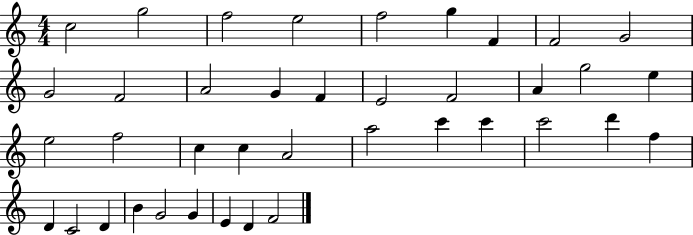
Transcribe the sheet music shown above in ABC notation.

X:1
T:
M:4/4
L:1/8
K:C
c4 g4 | f4 e4 | f4 g2 F2 | F4 G4 |
G4 F4 | A4 G2 F2 | E4 F4 | A2 g4 e2 |
e4 f4 | c2 c2 A4 | a4 c'2 c'2 | c'4 d'2 f2 |
D2 C4 D2 | B2 G4 G2 | E2 D2 F4 |]